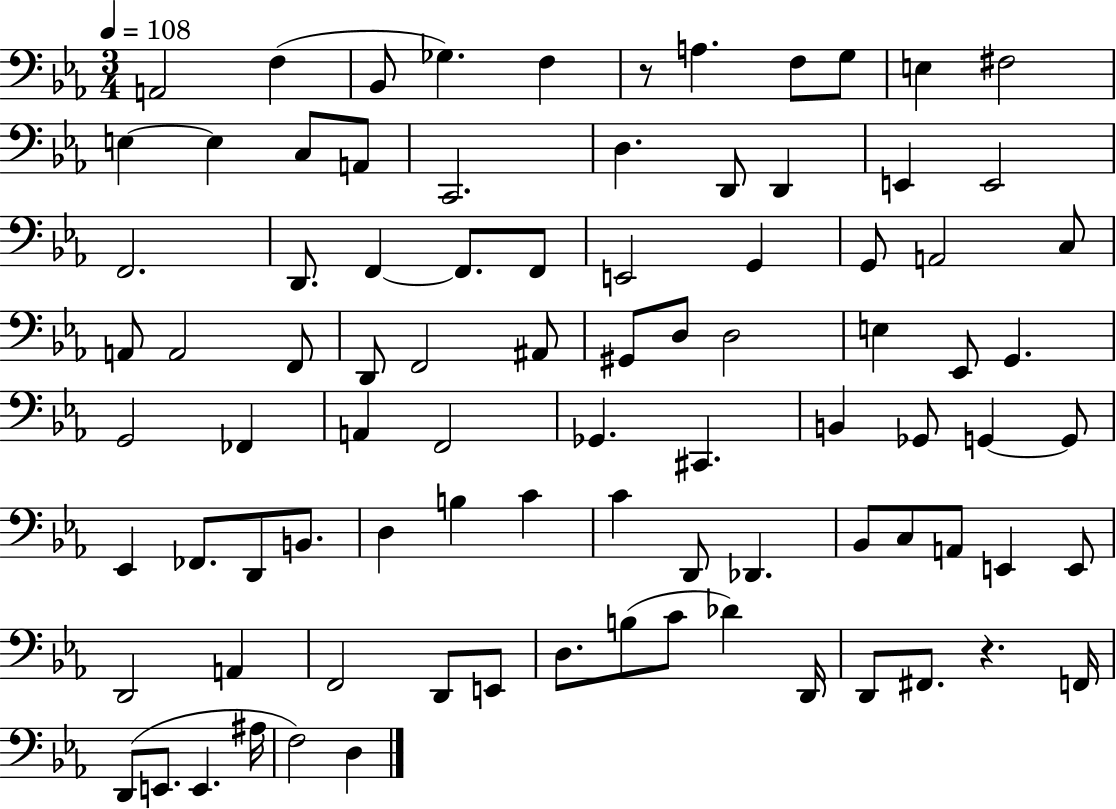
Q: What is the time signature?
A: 3/4